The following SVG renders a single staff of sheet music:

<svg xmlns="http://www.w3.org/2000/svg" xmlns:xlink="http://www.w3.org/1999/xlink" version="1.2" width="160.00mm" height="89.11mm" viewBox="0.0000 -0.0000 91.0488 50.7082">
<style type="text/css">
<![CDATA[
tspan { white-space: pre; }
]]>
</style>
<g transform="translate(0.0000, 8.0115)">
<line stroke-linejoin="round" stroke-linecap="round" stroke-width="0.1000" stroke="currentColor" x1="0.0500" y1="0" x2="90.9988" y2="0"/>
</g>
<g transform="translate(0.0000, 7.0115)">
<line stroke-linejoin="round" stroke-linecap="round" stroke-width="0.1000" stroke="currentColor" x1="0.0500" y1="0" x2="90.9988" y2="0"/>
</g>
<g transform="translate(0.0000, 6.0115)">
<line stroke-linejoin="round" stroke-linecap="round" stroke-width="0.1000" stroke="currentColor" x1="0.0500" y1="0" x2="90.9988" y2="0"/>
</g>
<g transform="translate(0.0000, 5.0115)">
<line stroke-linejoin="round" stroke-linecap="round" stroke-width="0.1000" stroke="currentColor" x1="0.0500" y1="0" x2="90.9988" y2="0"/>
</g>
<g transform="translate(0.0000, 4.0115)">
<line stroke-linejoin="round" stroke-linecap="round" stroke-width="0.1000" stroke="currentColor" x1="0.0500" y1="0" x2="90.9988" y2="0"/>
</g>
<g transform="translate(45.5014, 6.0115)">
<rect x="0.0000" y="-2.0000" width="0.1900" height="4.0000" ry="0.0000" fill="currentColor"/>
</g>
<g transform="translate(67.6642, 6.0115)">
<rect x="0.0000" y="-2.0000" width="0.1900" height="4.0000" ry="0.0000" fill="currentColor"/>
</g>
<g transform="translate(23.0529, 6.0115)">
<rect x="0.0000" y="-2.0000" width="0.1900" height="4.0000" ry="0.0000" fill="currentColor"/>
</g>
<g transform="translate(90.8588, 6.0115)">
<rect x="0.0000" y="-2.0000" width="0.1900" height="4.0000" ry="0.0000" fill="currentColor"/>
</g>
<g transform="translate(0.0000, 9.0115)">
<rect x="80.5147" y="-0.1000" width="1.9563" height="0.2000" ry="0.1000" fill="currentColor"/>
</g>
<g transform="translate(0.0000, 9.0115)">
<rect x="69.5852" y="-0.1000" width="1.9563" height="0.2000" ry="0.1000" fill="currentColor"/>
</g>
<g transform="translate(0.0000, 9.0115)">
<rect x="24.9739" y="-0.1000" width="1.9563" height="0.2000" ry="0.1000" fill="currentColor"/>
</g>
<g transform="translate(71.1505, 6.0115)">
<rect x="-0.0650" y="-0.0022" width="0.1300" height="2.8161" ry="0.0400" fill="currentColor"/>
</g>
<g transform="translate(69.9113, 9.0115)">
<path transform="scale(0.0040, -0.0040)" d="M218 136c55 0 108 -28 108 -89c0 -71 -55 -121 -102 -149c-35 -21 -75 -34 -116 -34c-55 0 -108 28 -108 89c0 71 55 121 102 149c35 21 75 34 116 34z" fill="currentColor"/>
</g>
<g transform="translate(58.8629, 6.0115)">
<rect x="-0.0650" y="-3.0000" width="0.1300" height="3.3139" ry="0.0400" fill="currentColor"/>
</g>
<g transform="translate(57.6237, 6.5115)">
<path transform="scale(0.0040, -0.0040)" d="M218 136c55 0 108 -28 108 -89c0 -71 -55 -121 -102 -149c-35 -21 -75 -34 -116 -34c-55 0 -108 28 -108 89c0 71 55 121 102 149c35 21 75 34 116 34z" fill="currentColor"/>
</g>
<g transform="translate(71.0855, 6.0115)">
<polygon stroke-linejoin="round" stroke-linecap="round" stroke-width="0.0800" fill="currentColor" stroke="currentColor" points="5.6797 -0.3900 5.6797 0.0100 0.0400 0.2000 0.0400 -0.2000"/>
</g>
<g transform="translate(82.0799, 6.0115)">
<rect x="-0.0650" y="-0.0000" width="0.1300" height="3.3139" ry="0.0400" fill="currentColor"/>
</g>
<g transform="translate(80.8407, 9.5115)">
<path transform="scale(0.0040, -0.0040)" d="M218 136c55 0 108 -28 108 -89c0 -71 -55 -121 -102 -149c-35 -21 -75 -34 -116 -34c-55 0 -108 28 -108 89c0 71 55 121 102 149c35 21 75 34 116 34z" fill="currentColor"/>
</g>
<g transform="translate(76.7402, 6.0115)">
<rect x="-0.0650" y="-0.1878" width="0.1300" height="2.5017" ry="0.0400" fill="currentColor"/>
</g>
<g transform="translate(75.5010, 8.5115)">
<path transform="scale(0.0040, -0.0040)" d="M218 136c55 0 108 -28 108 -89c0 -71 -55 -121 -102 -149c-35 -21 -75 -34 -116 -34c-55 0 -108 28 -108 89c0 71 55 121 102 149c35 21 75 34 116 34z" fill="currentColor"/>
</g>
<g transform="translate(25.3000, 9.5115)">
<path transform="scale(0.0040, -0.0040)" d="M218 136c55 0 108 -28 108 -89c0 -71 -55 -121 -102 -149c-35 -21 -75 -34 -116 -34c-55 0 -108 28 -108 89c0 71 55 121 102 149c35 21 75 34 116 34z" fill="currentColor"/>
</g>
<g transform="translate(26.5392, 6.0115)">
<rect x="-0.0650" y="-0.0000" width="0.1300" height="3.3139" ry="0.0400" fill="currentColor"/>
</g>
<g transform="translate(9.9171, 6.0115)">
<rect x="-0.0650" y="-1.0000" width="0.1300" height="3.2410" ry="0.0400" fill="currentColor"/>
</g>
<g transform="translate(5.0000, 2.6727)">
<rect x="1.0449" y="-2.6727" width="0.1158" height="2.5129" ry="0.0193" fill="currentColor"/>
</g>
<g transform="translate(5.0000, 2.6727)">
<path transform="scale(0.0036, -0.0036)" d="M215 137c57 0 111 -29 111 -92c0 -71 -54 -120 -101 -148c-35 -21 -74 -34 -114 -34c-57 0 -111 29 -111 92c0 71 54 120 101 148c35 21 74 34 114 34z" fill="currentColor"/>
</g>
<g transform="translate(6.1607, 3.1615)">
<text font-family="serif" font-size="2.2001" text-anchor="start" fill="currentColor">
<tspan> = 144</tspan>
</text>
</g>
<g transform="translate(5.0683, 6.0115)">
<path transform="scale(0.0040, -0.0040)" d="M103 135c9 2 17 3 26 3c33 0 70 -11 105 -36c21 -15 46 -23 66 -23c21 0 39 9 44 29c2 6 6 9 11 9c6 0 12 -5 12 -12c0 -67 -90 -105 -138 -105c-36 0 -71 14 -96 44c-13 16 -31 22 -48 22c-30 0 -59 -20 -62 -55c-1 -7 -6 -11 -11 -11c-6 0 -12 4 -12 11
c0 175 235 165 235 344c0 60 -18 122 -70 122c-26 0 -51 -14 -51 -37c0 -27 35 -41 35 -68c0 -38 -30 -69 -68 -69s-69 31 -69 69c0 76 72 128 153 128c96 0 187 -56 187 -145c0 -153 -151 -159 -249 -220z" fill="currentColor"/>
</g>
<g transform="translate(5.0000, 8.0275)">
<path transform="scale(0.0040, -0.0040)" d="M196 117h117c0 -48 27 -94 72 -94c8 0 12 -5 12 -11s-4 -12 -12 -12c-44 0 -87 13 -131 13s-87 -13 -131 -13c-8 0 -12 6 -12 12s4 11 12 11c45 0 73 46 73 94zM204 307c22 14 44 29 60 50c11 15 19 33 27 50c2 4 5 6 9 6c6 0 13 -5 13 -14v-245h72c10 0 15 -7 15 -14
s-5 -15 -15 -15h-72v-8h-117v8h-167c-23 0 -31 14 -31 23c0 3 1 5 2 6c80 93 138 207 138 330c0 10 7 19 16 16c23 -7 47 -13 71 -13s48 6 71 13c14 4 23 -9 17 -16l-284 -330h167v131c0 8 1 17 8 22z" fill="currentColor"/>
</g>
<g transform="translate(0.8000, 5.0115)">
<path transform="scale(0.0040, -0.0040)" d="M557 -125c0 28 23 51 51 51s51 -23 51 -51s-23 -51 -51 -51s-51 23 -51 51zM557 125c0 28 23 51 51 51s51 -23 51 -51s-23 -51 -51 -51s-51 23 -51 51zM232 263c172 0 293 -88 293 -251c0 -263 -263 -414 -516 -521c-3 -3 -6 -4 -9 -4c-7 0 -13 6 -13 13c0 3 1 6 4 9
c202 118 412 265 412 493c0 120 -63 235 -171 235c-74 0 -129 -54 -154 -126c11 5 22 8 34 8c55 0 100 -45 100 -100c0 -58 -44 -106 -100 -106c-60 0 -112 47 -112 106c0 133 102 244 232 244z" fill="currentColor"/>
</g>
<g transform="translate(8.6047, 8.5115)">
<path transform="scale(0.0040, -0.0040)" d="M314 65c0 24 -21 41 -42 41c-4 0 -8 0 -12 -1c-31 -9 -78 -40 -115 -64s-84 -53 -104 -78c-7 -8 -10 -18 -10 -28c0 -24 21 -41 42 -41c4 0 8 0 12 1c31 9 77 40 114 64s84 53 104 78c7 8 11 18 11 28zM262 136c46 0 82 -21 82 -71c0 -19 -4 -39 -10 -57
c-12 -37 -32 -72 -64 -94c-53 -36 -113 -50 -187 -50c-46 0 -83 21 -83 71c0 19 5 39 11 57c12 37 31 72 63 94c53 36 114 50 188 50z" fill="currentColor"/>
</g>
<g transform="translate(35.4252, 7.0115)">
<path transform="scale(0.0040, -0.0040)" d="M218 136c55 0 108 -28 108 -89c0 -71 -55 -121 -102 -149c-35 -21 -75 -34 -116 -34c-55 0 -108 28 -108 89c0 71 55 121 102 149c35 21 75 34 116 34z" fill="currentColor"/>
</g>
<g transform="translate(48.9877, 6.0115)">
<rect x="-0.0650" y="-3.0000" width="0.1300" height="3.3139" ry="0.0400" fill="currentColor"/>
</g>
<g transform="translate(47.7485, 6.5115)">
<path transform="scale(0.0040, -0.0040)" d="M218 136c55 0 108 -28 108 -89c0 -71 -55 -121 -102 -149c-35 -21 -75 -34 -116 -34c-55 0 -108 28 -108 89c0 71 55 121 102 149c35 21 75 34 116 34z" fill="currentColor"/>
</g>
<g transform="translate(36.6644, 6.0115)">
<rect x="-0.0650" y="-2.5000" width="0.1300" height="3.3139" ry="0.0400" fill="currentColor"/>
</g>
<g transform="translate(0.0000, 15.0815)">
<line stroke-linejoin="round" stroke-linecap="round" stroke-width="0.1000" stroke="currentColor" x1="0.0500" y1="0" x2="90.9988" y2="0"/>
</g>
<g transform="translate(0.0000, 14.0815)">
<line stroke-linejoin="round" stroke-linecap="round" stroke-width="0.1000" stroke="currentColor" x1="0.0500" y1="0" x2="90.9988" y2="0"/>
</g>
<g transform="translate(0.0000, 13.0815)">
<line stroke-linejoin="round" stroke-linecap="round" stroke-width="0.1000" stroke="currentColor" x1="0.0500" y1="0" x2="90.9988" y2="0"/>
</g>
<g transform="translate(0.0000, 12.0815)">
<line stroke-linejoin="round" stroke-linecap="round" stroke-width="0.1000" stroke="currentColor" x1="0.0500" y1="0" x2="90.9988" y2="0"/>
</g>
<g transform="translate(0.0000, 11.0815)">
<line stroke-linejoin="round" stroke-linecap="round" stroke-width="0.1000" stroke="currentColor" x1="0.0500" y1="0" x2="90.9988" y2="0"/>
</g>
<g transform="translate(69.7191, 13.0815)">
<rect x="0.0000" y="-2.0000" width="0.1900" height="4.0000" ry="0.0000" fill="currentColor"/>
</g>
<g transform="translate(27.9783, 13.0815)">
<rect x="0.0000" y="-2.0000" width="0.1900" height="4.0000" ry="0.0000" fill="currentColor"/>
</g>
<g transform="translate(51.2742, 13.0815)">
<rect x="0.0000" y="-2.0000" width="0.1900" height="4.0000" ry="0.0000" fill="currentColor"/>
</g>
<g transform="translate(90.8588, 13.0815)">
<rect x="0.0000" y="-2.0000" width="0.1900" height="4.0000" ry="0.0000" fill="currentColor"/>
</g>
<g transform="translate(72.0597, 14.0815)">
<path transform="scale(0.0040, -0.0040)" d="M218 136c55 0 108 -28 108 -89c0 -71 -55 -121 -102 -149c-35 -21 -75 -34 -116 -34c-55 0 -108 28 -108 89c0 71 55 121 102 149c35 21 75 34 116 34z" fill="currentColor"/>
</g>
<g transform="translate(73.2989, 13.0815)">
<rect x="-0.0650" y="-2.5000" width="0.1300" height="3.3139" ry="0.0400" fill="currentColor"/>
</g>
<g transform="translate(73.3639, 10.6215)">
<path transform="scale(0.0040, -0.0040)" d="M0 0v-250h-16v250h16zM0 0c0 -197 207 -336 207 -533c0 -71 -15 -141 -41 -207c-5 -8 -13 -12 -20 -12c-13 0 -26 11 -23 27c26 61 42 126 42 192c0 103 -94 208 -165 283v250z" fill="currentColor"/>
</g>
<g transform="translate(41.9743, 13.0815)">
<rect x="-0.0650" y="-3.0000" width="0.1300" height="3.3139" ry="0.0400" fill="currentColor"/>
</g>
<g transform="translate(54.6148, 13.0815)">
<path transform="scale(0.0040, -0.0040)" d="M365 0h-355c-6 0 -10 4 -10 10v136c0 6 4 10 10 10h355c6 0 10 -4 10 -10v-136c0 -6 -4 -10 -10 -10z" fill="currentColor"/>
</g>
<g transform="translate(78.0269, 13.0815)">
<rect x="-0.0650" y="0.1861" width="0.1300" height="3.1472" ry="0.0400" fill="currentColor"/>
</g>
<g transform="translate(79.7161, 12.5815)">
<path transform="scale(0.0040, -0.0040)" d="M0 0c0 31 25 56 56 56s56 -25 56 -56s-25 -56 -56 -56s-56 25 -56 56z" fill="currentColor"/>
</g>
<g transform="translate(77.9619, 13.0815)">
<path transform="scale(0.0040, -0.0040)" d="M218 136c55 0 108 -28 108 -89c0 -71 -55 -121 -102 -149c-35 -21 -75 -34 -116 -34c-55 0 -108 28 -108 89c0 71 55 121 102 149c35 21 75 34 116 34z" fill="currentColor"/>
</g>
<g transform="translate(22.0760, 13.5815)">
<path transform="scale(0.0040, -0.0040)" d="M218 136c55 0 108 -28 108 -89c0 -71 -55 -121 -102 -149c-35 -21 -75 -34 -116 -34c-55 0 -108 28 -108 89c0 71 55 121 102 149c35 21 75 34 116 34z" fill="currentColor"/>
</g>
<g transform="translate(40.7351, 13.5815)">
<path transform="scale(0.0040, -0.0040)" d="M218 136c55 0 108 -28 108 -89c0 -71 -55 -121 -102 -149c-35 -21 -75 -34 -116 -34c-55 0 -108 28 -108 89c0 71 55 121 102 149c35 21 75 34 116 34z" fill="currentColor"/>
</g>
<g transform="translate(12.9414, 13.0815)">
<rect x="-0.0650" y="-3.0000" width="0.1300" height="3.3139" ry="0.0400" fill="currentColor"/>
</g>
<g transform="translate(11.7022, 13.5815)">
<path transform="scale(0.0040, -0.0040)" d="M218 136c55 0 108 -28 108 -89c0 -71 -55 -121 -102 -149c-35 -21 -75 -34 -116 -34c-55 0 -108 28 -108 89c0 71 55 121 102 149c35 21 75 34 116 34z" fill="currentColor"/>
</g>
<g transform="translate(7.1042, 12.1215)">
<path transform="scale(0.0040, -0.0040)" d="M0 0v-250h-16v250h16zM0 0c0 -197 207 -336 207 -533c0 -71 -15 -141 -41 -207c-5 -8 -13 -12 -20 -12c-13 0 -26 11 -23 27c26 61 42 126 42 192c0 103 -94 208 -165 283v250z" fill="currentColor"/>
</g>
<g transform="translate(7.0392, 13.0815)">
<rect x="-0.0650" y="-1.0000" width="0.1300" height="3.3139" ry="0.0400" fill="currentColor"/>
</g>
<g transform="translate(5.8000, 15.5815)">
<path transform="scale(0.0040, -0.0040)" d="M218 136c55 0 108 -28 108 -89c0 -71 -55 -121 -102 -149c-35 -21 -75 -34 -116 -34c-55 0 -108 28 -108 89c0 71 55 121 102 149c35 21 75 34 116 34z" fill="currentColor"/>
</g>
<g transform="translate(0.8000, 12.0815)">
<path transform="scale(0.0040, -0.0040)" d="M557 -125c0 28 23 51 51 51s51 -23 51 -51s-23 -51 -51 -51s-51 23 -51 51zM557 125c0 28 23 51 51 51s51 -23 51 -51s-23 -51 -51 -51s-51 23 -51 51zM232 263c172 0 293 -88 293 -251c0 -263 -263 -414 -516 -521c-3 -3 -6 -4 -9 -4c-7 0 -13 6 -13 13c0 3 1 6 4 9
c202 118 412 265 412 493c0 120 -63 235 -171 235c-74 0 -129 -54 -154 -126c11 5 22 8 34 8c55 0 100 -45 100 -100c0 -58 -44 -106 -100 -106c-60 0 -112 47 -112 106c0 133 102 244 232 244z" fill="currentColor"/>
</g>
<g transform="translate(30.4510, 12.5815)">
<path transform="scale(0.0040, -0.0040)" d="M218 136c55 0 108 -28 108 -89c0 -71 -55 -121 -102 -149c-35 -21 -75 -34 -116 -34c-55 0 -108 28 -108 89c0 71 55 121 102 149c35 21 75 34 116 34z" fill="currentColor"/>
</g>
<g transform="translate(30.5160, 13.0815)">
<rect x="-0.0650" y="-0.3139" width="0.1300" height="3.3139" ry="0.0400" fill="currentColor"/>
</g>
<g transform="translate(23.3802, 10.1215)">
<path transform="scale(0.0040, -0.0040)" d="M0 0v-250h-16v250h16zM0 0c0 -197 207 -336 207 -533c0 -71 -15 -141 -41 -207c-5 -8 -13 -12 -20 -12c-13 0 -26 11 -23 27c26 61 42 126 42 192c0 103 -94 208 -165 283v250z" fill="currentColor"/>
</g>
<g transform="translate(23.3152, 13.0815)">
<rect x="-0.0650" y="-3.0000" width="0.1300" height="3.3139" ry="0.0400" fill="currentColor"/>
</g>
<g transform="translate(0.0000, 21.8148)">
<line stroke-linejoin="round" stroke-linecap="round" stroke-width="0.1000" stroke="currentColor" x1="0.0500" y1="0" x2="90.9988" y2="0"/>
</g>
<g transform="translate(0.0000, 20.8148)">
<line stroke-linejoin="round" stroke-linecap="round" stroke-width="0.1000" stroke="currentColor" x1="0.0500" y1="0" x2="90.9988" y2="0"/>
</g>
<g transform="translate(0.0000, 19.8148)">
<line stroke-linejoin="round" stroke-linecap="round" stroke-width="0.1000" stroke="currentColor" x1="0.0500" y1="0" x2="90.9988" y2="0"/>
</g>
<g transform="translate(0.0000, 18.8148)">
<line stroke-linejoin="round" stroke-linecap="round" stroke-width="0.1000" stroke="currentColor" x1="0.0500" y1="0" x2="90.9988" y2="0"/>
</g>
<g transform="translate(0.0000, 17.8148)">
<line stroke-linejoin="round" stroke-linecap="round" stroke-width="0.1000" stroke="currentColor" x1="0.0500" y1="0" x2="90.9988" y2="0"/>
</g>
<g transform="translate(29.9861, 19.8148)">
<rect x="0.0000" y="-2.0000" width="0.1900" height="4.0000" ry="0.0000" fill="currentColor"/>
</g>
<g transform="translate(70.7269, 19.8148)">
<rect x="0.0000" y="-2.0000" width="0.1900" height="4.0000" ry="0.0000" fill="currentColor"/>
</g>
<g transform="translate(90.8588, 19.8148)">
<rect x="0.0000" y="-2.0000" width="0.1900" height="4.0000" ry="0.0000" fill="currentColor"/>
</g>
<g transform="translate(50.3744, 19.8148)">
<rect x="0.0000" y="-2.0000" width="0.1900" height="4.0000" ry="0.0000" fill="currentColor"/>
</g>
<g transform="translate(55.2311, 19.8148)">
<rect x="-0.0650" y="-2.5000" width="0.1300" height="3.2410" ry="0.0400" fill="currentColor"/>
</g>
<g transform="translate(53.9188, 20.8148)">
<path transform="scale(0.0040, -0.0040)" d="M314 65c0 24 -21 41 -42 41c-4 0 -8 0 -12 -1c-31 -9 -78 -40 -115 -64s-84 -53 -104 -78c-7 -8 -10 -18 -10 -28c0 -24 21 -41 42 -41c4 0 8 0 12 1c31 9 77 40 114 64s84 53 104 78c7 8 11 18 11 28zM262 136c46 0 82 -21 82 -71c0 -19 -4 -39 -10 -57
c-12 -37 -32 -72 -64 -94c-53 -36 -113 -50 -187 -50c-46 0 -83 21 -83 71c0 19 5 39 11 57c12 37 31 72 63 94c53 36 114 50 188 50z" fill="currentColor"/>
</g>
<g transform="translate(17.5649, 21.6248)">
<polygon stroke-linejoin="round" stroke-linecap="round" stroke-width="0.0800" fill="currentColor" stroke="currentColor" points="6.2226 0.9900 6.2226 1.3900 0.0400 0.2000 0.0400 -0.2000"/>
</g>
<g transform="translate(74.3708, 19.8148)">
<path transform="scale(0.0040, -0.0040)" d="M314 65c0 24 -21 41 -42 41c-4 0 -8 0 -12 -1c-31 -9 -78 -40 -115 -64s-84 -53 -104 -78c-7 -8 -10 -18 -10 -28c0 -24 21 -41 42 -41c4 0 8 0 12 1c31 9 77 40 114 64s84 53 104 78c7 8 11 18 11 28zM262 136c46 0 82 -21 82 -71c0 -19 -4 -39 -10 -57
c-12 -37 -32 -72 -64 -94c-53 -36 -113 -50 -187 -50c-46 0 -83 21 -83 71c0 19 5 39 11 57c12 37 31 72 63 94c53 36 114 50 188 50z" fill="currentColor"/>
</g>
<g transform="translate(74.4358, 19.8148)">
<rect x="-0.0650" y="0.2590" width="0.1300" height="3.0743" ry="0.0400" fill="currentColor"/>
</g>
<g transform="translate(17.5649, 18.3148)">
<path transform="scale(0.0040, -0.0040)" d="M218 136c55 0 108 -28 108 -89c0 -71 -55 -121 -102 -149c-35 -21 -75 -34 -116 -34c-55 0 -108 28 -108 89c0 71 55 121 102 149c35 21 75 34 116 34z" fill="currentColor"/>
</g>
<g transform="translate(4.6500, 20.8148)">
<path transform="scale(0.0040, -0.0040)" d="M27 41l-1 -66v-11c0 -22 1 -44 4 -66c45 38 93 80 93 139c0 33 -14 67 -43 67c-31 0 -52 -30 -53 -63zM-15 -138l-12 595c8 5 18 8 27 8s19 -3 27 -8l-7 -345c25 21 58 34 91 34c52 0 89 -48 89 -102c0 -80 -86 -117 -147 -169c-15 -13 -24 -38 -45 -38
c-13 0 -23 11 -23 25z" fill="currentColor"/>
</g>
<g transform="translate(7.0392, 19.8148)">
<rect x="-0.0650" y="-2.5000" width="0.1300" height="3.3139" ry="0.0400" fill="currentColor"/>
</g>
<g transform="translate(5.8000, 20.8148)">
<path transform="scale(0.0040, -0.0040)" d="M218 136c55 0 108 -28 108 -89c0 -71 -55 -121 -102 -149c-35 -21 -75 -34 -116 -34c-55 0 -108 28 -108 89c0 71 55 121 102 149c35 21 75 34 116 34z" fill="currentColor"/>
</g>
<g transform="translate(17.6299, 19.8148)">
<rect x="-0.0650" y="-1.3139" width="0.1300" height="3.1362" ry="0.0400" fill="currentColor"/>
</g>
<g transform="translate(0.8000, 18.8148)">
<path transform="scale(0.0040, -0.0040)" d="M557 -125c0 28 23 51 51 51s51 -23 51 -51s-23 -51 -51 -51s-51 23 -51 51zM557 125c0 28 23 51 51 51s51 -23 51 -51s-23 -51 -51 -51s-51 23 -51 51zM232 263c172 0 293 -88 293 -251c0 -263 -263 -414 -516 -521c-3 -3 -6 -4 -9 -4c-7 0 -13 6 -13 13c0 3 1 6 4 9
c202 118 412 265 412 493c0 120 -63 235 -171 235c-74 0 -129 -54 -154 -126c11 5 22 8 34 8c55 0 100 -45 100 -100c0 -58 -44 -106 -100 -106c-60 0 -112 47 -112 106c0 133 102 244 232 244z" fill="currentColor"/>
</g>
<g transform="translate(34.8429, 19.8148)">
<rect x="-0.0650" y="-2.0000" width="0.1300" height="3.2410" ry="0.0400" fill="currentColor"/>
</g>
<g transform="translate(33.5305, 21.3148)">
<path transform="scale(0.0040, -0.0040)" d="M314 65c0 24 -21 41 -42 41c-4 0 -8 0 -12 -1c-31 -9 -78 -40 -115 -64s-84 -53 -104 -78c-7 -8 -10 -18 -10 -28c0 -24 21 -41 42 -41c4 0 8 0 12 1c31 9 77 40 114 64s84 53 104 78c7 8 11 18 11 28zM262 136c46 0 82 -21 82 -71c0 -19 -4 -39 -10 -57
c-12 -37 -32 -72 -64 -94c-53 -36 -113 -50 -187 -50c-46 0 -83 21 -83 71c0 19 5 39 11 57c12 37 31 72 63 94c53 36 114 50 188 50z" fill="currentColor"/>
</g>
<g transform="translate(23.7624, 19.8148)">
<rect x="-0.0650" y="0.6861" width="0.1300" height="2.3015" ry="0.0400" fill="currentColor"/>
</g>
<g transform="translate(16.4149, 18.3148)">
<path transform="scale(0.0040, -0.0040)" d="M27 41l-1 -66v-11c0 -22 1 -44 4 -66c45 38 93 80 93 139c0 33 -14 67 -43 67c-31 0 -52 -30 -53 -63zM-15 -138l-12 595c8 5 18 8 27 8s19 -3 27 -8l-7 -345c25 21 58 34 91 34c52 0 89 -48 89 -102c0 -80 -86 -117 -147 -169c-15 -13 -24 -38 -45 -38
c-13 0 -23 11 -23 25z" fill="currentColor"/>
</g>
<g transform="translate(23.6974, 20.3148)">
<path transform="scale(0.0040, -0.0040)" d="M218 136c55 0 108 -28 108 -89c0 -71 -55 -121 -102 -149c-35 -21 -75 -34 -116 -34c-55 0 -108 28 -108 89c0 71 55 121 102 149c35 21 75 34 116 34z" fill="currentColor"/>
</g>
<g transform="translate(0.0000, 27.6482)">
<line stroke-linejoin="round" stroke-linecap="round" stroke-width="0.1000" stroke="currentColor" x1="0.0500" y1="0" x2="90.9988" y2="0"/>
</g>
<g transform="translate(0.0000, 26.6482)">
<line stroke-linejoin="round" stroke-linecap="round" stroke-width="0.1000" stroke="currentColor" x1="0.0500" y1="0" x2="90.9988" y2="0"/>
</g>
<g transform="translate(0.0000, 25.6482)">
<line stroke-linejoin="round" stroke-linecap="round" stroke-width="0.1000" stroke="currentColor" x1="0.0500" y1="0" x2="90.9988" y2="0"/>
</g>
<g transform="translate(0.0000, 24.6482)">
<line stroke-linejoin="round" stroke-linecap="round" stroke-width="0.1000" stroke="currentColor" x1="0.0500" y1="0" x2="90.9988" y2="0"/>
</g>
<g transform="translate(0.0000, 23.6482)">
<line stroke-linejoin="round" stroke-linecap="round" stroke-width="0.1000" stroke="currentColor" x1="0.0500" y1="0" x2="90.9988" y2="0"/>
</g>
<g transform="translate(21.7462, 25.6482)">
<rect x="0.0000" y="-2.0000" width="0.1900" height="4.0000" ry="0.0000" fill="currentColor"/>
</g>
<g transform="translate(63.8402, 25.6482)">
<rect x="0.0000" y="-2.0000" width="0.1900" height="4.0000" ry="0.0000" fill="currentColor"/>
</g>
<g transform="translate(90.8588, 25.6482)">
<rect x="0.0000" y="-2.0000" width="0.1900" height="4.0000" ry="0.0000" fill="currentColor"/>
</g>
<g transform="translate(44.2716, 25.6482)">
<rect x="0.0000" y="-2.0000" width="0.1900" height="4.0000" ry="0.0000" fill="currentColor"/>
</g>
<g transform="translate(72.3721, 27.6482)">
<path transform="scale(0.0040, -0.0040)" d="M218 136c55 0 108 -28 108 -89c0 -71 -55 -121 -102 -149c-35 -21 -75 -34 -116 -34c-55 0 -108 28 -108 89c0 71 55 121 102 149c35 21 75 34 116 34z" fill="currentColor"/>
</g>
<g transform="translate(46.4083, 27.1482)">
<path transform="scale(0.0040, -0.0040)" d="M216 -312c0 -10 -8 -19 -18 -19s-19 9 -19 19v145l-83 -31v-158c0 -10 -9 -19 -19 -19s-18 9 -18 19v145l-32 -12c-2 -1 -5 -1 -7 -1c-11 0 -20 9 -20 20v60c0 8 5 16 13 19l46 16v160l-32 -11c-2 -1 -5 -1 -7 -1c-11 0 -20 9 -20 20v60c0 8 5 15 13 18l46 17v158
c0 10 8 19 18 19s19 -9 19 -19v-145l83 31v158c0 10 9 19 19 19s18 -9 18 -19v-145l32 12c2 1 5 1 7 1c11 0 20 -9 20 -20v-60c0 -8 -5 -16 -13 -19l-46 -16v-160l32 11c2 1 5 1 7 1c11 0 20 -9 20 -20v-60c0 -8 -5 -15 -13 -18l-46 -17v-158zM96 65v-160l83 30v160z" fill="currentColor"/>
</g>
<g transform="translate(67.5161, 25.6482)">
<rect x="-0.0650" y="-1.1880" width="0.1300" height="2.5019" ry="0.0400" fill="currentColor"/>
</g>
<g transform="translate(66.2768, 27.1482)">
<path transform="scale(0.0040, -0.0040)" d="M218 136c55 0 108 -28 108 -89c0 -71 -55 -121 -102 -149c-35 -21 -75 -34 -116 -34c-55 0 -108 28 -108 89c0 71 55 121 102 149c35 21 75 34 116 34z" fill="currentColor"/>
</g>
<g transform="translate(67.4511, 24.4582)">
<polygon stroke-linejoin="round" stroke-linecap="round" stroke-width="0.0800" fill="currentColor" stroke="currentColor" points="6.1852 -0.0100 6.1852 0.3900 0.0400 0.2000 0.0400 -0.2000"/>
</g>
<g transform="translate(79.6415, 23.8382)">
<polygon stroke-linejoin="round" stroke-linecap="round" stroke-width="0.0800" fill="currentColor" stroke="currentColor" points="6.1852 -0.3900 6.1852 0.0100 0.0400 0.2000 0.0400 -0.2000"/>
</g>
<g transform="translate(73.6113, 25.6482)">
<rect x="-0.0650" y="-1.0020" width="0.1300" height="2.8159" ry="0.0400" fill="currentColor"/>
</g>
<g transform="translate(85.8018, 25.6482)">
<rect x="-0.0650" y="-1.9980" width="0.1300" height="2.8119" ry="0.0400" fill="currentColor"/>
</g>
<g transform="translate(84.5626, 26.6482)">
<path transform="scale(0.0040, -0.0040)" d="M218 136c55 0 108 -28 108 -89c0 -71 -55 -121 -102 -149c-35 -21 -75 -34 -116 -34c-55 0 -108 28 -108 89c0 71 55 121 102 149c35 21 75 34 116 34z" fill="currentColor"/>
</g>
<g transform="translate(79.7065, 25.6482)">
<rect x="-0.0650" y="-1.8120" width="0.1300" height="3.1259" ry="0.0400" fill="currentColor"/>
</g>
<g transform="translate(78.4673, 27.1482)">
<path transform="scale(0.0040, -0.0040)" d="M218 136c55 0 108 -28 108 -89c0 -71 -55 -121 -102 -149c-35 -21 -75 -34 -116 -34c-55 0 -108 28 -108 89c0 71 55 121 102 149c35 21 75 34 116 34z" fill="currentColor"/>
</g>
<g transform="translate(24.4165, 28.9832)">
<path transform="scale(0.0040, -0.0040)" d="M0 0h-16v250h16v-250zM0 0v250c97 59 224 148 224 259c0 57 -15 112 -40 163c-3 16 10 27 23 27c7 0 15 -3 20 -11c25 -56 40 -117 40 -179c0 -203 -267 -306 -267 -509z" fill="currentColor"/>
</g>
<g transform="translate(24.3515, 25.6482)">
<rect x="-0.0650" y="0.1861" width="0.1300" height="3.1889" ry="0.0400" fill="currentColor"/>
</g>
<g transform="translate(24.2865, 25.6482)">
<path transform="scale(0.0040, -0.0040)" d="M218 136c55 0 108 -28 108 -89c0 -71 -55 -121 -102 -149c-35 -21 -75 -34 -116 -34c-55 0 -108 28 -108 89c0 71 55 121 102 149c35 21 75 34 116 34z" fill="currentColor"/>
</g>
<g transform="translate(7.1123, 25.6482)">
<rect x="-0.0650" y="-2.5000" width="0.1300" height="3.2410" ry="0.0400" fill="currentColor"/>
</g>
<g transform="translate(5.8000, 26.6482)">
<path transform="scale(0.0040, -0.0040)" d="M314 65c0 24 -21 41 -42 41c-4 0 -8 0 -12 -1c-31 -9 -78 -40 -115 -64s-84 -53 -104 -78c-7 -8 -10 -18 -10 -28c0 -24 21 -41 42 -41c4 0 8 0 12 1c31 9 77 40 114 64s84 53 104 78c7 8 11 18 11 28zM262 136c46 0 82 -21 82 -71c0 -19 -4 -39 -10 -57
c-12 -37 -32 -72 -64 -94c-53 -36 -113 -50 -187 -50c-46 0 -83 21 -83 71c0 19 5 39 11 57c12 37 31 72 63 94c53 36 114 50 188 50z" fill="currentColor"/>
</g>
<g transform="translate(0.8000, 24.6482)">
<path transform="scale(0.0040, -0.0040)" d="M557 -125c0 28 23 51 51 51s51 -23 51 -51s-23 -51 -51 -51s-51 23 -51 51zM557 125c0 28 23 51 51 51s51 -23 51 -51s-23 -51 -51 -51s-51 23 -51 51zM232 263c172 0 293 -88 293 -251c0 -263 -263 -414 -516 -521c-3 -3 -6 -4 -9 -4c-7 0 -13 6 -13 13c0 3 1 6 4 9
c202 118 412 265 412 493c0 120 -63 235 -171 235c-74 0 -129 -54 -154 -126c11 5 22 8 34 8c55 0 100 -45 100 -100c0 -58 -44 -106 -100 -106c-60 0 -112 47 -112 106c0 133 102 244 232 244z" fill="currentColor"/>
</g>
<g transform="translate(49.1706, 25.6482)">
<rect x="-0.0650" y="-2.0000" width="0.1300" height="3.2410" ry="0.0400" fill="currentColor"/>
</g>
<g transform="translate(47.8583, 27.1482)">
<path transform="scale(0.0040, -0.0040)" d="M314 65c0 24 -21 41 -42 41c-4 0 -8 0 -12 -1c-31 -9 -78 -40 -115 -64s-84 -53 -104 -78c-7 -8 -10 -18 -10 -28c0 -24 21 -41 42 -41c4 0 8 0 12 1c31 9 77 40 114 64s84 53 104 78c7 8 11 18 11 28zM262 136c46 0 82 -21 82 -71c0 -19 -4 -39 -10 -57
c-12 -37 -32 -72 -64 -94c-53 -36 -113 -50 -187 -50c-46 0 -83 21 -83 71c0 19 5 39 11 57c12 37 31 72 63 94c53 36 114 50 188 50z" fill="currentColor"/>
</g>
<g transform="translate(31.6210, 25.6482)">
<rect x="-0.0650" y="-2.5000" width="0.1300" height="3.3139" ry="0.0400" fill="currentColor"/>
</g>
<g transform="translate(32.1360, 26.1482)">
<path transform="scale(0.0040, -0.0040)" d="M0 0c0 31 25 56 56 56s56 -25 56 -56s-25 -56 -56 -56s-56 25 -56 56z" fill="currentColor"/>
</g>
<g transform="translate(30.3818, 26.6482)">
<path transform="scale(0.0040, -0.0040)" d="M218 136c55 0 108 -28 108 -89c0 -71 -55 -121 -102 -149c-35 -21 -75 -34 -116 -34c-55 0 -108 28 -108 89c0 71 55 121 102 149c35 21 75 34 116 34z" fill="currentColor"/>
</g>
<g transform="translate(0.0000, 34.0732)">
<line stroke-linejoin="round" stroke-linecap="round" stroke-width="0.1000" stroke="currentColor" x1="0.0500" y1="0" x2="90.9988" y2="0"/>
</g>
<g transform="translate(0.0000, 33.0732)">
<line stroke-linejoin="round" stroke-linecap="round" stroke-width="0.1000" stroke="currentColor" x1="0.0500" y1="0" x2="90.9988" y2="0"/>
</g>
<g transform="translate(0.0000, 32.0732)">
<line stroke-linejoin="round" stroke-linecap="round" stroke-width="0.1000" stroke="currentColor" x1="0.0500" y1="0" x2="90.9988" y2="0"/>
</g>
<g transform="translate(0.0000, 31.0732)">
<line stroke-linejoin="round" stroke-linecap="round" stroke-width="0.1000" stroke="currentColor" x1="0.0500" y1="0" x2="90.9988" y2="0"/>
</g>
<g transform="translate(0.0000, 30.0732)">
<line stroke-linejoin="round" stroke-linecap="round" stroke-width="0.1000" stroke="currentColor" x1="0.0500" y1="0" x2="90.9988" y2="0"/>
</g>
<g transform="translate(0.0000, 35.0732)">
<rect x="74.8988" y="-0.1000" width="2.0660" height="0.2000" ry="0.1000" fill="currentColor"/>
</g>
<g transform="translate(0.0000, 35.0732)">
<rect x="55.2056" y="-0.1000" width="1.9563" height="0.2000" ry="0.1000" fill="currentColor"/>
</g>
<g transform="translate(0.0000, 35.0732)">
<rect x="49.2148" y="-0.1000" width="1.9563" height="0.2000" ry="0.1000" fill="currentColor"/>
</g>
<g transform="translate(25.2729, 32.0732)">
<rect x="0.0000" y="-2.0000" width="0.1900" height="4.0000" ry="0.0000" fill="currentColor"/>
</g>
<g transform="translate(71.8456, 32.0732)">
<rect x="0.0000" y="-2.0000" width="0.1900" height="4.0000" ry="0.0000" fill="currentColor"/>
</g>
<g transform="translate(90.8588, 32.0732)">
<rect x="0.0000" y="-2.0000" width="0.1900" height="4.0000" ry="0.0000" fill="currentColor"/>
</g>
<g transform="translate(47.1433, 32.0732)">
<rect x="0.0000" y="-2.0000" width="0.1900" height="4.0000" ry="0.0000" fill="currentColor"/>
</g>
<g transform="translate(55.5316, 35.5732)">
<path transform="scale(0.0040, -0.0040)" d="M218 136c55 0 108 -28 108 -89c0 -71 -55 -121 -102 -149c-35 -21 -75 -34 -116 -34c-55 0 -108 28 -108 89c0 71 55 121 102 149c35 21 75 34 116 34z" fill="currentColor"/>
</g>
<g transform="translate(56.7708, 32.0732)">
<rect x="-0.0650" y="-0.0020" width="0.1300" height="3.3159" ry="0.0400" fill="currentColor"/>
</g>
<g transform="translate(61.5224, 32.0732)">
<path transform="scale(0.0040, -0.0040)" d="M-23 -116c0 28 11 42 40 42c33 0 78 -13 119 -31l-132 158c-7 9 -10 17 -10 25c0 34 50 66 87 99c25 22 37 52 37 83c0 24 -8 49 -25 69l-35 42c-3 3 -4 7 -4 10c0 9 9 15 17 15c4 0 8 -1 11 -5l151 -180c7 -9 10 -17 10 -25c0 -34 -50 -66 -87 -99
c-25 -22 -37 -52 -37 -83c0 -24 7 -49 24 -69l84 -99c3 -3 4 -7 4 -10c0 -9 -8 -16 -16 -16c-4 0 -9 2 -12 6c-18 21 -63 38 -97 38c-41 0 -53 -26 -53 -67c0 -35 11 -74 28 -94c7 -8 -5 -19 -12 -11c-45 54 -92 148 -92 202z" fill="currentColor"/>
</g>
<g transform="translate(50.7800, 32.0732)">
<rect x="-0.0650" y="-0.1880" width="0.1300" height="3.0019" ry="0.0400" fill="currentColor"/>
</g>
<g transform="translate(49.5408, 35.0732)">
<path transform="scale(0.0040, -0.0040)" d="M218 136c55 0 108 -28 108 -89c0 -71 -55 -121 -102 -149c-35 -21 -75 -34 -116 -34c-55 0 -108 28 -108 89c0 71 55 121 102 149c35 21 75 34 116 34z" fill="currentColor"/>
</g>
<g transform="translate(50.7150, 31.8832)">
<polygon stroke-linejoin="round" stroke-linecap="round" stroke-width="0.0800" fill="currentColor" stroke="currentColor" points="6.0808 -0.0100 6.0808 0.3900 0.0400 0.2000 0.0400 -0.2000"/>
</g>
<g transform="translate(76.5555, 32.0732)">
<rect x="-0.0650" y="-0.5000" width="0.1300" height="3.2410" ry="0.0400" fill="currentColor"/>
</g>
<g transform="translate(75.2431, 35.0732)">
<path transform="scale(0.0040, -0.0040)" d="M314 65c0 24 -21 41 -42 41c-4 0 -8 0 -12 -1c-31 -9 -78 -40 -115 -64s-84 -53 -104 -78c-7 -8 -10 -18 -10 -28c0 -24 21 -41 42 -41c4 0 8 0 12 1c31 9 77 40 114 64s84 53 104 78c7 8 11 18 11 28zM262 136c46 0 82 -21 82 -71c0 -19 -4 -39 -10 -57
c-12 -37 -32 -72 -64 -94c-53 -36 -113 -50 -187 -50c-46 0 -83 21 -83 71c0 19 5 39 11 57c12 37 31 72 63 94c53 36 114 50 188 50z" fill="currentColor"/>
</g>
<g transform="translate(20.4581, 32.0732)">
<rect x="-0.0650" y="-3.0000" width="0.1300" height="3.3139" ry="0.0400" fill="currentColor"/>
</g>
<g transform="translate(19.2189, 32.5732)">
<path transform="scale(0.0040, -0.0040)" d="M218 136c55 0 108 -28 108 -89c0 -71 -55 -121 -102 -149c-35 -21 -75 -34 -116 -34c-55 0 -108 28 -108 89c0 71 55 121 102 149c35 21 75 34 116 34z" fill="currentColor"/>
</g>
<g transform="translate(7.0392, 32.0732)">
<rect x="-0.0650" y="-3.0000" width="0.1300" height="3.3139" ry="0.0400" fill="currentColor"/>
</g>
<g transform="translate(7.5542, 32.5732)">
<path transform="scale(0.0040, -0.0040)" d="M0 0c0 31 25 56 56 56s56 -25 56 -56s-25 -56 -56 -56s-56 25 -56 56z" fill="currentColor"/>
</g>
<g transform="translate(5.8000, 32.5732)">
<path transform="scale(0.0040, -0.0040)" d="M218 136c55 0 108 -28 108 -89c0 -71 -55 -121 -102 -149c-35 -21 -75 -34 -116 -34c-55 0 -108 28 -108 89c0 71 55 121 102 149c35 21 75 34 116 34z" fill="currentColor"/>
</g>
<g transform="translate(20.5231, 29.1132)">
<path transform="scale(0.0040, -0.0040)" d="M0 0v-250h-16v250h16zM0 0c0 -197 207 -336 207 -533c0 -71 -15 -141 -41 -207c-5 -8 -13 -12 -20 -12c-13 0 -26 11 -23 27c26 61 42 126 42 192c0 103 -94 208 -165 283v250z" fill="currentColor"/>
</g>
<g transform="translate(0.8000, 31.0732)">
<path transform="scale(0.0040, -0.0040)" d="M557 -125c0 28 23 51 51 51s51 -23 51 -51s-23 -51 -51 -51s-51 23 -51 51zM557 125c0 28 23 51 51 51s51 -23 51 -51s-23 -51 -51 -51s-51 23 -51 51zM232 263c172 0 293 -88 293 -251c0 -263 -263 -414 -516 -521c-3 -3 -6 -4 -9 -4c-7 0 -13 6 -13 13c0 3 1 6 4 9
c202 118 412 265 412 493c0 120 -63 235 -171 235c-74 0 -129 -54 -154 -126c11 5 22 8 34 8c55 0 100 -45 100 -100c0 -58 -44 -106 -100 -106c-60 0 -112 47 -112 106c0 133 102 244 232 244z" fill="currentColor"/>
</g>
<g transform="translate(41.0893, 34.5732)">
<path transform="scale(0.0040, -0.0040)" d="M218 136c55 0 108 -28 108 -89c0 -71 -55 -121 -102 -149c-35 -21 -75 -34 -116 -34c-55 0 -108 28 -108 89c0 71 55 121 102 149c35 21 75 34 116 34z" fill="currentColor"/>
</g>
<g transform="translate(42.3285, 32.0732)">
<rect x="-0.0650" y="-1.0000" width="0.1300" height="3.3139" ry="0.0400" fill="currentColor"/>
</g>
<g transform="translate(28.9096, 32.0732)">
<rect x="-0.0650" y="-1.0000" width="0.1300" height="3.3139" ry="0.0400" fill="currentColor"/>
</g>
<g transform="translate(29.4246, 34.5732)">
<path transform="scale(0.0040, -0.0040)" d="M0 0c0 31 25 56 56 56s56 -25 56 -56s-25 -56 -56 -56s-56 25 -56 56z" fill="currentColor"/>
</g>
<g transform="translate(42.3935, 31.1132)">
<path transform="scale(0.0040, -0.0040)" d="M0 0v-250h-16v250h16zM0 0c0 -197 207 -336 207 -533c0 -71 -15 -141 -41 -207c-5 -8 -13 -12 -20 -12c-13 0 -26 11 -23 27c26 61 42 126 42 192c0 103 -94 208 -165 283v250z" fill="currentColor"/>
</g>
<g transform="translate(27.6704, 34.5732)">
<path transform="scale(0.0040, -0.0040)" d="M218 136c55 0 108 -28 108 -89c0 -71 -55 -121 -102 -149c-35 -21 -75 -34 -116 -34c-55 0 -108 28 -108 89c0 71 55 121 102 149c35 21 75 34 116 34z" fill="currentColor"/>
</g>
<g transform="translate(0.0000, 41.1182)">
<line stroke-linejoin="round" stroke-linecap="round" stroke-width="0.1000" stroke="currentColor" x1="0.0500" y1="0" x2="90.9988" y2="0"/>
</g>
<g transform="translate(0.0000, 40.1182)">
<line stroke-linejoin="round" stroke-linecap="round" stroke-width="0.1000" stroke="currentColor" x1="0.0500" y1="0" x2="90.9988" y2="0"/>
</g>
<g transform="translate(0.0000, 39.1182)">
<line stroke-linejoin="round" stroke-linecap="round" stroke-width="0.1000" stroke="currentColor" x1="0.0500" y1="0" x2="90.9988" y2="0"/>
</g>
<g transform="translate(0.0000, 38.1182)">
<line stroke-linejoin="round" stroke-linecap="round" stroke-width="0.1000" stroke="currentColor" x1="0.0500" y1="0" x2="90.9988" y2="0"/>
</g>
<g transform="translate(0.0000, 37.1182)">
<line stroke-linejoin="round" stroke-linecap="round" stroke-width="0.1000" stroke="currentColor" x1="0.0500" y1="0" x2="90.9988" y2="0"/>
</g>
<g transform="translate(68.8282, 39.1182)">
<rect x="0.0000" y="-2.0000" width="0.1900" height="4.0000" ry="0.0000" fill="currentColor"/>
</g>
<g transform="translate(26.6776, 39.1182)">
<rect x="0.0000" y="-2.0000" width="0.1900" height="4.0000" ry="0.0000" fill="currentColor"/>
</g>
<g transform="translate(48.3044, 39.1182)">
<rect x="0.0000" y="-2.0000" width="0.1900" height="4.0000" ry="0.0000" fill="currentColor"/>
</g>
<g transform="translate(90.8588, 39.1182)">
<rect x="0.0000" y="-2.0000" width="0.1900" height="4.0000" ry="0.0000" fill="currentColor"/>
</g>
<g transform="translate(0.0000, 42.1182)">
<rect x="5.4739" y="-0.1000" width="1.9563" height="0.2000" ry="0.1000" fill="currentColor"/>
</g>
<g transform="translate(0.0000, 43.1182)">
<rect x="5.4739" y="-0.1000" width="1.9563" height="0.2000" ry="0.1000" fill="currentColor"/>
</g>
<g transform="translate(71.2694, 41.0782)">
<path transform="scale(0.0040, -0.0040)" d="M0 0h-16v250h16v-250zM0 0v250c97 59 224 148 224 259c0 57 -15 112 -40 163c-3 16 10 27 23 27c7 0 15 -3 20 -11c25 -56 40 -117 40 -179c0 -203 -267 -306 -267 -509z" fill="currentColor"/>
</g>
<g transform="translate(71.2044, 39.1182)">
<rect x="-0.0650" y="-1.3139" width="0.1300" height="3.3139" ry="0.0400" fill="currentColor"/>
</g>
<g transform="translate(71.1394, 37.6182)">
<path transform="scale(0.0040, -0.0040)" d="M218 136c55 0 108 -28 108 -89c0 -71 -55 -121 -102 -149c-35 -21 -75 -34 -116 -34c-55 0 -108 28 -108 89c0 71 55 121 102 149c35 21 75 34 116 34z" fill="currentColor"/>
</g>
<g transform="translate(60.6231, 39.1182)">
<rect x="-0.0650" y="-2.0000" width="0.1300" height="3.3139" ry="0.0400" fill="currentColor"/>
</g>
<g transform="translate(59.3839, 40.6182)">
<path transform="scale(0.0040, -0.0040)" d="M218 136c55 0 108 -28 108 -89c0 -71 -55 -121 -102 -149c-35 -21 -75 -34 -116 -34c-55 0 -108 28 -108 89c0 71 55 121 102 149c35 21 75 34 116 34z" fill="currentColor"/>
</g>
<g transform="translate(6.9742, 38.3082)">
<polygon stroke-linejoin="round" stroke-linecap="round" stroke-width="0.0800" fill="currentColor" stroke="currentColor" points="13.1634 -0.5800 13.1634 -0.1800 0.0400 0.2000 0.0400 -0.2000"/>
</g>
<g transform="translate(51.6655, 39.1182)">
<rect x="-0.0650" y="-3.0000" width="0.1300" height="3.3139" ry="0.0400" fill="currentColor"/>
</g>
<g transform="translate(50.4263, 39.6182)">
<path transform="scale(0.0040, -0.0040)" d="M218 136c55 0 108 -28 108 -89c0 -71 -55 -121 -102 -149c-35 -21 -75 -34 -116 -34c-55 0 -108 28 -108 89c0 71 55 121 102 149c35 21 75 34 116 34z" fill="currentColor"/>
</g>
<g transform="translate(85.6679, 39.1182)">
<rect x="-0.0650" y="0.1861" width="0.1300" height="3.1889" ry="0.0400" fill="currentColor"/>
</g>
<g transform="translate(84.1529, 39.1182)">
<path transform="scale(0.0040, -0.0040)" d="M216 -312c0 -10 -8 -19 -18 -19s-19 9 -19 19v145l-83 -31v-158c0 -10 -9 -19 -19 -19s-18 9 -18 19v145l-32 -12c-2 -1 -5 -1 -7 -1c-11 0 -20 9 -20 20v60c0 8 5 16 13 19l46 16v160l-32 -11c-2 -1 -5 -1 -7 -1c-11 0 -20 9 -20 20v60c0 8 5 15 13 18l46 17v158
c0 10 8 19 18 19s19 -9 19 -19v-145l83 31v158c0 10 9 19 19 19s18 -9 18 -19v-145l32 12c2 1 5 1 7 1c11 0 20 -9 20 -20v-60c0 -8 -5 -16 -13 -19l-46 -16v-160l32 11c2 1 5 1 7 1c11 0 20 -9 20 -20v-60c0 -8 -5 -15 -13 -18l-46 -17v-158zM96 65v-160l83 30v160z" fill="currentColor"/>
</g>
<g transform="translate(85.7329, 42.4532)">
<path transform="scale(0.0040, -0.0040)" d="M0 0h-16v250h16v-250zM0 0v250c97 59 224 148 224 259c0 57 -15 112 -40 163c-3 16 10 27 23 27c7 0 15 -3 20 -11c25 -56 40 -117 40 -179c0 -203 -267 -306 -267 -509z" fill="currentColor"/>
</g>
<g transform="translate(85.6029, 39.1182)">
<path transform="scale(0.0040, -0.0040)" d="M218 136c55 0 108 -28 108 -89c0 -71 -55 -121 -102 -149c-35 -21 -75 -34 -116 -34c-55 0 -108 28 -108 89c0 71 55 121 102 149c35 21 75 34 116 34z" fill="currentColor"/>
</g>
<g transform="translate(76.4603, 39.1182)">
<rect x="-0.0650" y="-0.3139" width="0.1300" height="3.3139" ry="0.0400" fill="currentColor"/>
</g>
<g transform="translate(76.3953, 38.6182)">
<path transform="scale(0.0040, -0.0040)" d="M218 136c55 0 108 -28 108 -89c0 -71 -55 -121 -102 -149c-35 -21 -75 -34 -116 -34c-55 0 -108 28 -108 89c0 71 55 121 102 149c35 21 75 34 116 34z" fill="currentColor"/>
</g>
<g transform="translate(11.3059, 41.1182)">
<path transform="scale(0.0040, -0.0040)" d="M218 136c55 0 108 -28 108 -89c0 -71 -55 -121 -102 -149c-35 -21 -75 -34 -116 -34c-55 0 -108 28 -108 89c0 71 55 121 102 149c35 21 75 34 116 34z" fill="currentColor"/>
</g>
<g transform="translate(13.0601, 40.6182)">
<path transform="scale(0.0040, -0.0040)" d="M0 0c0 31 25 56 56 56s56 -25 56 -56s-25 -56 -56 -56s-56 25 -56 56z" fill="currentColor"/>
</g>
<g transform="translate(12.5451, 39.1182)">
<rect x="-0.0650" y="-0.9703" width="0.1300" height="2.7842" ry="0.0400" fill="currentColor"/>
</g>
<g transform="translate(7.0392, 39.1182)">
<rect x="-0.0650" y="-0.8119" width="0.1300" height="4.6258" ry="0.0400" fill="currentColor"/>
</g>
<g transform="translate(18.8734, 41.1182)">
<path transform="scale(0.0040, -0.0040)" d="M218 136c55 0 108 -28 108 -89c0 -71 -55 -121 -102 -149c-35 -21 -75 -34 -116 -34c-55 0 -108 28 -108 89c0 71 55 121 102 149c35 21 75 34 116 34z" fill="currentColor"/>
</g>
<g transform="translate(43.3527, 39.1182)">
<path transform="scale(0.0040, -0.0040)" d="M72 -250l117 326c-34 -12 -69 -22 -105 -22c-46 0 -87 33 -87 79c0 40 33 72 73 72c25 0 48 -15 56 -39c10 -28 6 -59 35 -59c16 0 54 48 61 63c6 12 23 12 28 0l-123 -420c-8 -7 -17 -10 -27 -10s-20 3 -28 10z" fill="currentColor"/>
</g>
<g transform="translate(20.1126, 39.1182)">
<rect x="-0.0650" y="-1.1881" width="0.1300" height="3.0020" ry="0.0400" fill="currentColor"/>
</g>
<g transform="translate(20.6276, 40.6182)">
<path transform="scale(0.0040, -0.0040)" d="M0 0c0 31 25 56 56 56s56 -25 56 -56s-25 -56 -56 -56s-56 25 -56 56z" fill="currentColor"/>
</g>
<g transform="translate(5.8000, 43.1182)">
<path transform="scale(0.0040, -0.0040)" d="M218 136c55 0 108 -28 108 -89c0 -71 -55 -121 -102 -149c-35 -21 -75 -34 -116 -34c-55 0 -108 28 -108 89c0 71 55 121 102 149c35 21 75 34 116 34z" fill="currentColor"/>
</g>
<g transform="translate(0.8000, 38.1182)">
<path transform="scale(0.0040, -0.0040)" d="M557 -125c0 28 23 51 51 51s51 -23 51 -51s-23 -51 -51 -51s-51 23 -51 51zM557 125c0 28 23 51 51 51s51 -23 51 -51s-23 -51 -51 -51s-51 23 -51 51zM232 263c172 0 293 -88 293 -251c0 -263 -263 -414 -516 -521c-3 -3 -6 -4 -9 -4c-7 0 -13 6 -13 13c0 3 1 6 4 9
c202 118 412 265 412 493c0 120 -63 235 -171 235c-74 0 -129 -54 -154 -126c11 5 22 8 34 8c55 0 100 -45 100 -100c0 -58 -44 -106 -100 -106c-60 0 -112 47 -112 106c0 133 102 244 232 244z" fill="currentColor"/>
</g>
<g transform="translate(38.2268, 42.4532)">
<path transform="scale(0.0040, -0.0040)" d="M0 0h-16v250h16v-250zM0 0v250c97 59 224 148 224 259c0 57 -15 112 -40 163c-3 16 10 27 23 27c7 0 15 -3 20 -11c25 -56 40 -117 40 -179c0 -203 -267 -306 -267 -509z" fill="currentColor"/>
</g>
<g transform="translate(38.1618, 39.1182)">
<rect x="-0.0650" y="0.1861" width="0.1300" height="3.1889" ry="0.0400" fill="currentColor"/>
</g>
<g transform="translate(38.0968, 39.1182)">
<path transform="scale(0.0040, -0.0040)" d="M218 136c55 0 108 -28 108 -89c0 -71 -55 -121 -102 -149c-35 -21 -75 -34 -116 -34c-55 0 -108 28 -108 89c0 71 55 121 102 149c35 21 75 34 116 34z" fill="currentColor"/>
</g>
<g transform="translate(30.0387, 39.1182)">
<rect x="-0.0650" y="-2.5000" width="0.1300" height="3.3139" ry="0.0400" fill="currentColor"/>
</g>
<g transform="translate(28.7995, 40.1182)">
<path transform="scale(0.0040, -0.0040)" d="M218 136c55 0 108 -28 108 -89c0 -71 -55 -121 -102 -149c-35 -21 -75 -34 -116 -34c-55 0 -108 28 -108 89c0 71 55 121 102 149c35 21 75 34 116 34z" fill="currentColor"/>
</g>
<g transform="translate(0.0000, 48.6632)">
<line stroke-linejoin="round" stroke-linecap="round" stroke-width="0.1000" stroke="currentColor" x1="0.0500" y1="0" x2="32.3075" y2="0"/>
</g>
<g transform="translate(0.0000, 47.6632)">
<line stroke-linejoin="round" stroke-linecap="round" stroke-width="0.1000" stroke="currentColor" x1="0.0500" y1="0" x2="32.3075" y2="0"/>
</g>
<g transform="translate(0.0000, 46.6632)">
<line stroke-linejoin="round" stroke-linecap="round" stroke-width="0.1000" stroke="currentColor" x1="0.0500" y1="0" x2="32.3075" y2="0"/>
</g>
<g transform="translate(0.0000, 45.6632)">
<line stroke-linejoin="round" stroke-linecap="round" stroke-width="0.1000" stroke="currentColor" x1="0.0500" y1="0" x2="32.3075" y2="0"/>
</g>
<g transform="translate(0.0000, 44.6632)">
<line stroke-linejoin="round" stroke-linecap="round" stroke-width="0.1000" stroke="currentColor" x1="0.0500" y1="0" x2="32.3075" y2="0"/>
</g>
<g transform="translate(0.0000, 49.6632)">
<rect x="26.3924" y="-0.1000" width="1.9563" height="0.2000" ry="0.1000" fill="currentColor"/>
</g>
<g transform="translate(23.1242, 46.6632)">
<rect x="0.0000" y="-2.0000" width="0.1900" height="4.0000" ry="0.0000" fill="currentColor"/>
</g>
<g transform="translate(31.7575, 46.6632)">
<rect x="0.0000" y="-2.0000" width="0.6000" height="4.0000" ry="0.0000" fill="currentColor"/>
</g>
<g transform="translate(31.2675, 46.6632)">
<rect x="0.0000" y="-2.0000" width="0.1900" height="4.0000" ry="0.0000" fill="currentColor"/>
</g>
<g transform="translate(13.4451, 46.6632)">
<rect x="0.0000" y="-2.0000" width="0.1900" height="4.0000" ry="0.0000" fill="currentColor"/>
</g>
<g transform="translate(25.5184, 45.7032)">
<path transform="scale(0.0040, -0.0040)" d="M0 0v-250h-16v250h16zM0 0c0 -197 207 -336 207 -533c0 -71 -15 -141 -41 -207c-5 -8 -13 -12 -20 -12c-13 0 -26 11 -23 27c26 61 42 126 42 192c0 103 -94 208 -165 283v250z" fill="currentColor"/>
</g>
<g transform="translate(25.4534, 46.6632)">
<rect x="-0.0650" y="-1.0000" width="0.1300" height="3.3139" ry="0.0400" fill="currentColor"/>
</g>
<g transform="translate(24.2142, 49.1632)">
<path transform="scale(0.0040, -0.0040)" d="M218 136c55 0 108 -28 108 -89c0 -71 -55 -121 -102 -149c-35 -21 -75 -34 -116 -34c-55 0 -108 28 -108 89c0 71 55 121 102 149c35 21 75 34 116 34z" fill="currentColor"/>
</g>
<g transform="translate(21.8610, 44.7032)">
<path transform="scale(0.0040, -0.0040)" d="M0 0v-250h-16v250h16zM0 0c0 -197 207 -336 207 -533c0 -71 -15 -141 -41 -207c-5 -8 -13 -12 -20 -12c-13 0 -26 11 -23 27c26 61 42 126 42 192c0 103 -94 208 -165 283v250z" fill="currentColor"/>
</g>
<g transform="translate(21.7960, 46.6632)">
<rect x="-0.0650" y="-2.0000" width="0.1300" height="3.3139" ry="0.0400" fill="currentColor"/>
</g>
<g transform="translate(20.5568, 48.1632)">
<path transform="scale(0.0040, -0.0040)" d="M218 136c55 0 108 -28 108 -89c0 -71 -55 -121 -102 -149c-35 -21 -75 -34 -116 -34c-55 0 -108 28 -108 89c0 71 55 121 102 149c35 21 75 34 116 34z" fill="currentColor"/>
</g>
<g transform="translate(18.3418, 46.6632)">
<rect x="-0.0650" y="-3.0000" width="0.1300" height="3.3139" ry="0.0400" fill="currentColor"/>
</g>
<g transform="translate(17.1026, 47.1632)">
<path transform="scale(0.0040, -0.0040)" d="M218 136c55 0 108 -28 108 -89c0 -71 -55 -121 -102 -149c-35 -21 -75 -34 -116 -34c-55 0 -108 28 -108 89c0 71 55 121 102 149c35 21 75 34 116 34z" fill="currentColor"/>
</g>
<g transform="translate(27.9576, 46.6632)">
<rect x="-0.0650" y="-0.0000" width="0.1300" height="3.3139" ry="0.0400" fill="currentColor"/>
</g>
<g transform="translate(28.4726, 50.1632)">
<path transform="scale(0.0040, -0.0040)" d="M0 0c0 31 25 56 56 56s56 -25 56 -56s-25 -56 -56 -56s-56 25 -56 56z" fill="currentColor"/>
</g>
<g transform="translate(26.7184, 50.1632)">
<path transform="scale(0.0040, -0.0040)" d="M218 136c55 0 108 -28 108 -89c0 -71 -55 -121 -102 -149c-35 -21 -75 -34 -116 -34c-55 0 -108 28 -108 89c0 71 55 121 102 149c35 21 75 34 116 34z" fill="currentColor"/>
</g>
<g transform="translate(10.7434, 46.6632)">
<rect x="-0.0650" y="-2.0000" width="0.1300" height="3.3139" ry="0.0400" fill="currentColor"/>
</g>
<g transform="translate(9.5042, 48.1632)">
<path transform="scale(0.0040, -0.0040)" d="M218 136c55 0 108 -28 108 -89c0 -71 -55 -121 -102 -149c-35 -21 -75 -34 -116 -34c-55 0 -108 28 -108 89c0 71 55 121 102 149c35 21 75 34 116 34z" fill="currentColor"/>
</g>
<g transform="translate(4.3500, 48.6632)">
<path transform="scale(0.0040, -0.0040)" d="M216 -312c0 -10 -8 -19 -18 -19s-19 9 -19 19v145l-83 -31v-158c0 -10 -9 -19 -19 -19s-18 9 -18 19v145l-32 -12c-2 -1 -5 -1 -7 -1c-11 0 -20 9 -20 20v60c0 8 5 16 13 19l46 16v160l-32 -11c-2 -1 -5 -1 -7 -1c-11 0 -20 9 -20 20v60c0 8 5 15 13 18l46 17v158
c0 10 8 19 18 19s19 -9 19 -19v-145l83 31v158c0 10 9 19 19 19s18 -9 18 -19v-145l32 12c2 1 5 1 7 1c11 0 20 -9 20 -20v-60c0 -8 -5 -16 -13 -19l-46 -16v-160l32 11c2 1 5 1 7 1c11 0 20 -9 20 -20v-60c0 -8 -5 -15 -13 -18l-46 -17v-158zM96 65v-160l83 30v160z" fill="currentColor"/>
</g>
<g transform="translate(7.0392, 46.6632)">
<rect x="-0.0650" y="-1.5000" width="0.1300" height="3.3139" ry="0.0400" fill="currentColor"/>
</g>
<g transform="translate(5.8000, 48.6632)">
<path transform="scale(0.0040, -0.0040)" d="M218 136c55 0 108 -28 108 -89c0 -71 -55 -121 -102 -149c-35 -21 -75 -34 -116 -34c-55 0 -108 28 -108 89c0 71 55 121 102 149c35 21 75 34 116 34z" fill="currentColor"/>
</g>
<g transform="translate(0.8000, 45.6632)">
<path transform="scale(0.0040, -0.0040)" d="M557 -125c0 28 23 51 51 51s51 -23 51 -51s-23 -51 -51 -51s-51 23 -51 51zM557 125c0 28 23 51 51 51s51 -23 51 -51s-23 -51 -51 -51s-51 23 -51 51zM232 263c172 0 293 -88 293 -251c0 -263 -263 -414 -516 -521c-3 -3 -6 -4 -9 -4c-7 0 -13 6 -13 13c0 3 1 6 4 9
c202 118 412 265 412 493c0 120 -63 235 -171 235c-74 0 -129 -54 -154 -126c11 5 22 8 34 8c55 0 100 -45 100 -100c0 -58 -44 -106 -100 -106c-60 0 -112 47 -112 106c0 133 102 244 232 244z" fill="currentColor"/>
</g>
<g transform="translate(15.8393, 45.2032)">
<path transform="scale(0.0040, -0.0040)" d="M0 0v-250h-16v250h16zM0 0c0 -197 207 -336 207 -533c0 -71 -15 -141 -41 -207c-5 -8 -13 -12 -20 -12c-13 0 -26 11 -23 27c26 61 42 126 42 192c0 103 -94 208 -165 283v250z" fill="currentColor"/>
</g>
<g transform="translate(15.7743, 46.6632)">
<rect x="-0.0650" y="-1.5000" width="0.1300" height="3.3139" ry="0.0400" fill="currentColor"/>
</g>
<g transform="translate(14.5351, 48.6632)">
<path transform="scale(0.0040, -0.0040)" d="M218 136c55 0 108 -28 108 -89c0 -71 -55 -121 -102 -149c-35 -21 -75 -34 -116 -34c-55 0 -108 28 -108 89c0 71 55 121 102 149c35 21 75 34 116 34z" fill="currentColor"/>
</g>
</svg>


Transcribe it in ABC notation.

X:1
T:
M:2/4
L:1/8
Q:1/4=144
K:C clef=bass
F,,4 | D,,2 B,,2 | C,2 C,2 | E,, F,, D,,2 |
F,, C,2 C, | E,2 C,2 | z4 | B,, D,3 |
_B,,2 _G, C, | A,,4 | B,,4 | D,4 |
B,,4 | D, B,,3 | ^A,,4 | A,, G,, A,, B,, |
C,3 C, | F,,3 F,, | E,, D,, z2 | E,,4 |
C,, G,,3/2 G,,3/2 | B,,2 D, z | C,2 A,,2 | G, E,2 ^D, |
^G,,2 A,,2 | G,, C,2 A,, | F,, D,,3 |]